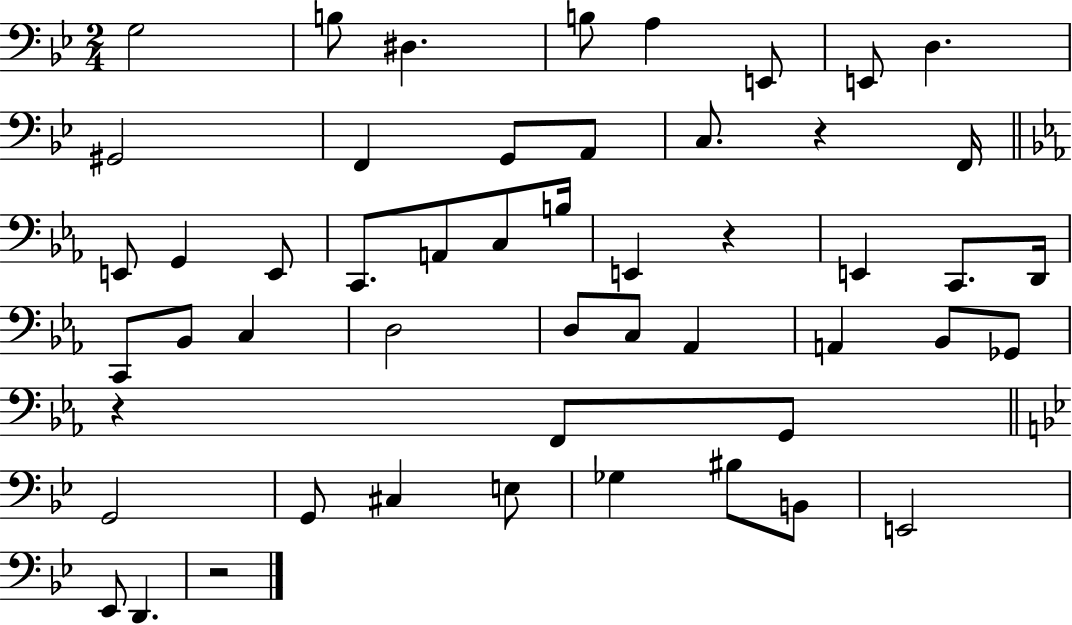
G3/h B3/e D#3/q. B3/e A3/q E2/e E2/e D3/q. G#2/h F2/q G2/e A2/e C3/e. R/q F2/s E2/e G2/q E2/e C2/e. A2/e C3/e B3/s E2/q R/q E2/q C2/e. D2/s C2/e Bb2/e C3/q D3/h D3/e C3/e Ab2/q A2/q Bb2/e Gb2/e R/q F2/e G2/e G2/h G2/e C#3/q E3/e Gb3/q B#3/e B2/e E2/h Eb2/e D2/q. R/h